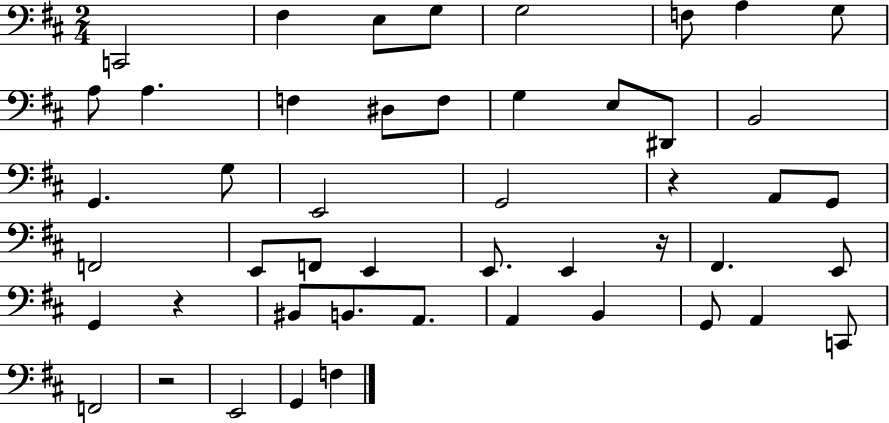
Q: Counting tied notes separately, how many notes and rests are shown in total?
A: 48